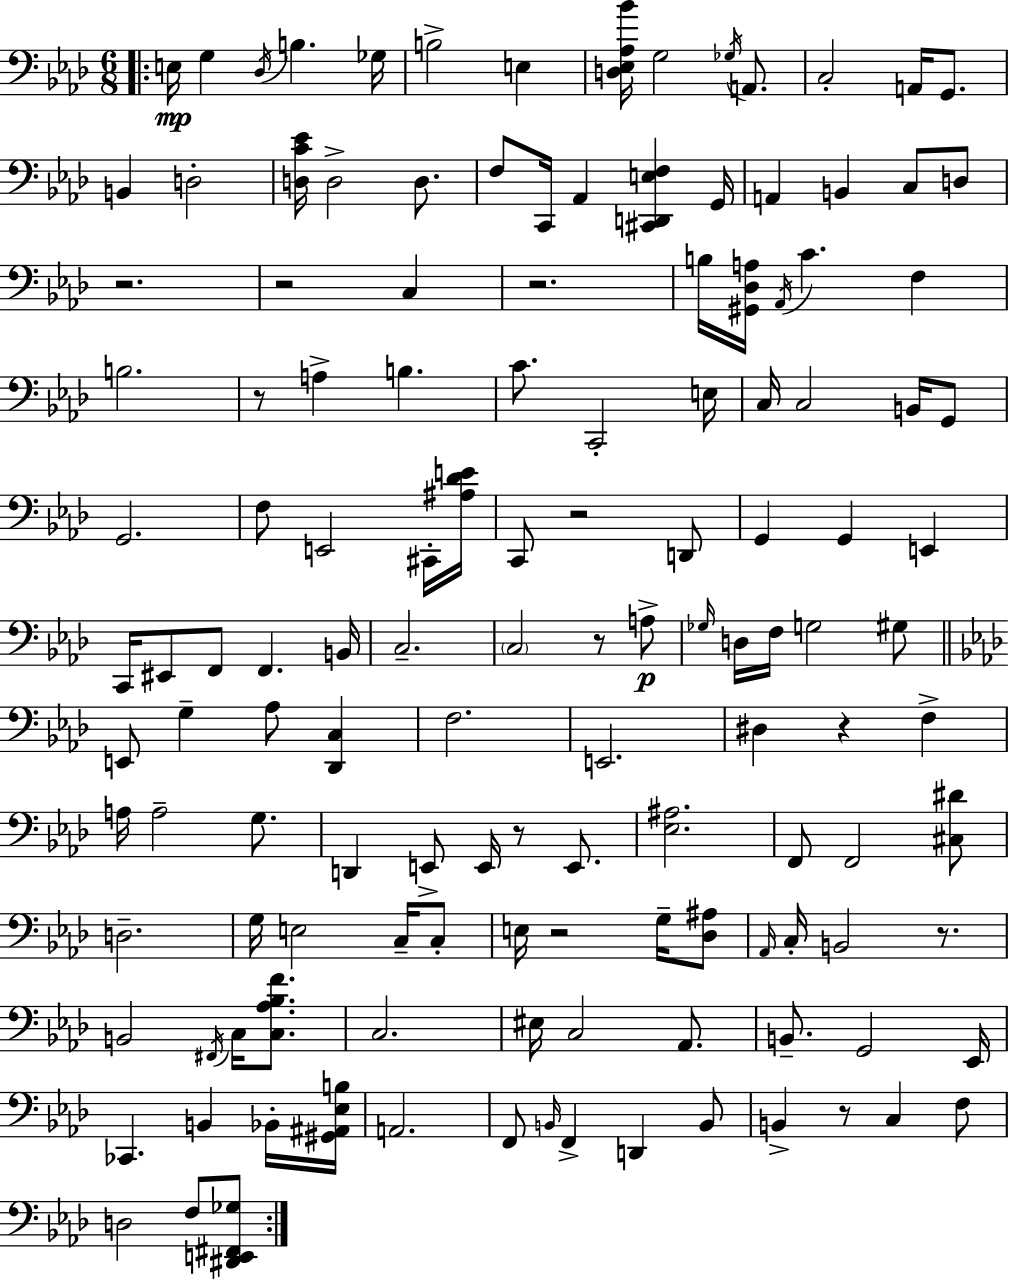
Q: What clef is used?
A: bass